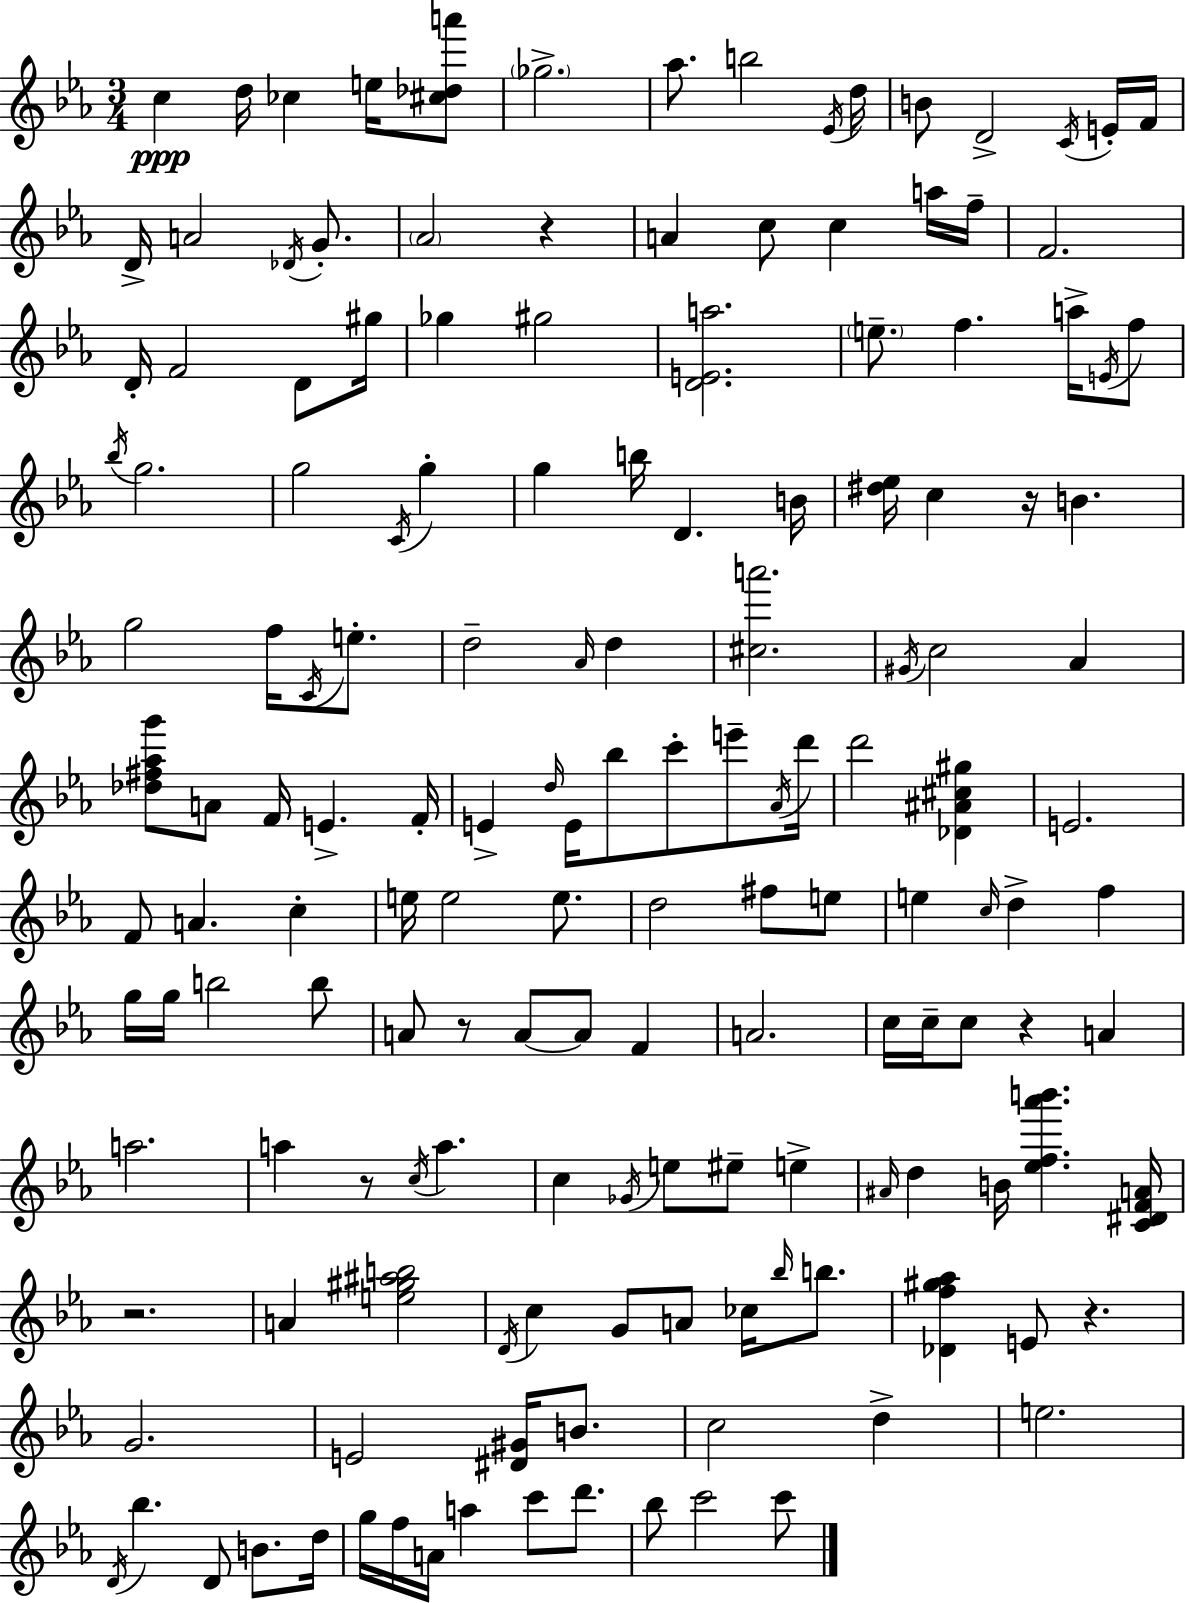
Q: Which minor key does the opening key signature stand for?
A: C minor